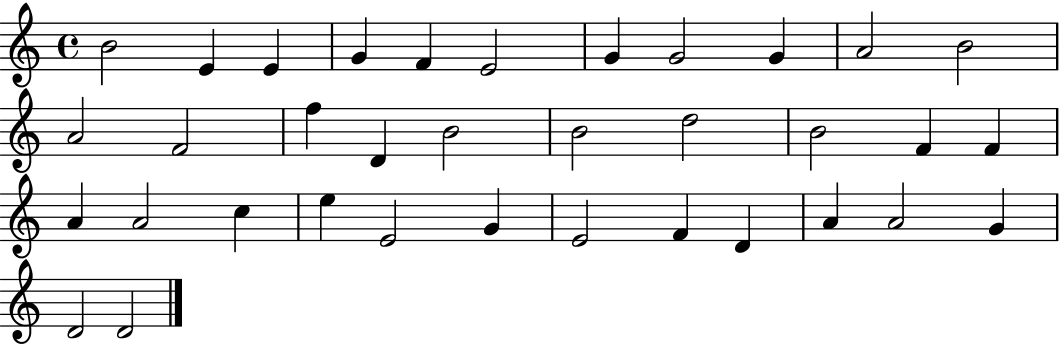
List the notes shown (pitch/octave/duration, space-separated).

B4/h E4/q E4/q G4/q F4/q E4/h G4/q G4/h G4/q A4/h B4/h A4/h F4/h F5/q D4/q B4/h B4/h D5/h B4/h F4/q F4/q A4/q A4/h C5/q E5/q E4/h G4/q E4/h F4/q D4/q A4/q A4/h G4/q D4/h D4/h